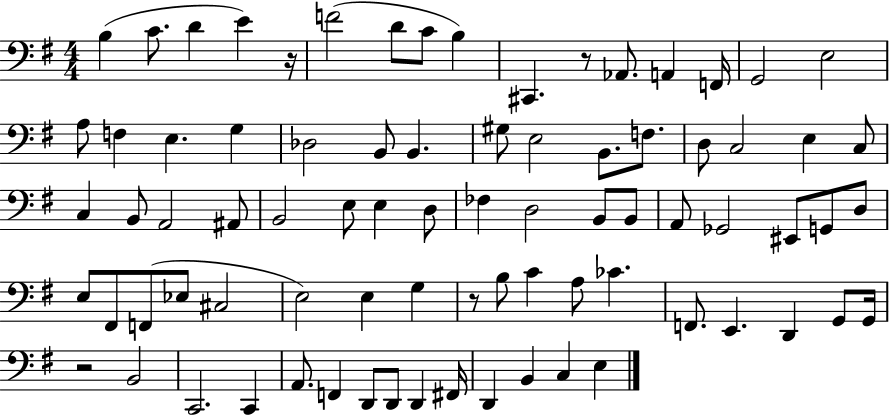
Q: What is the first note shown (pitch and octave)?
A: B3